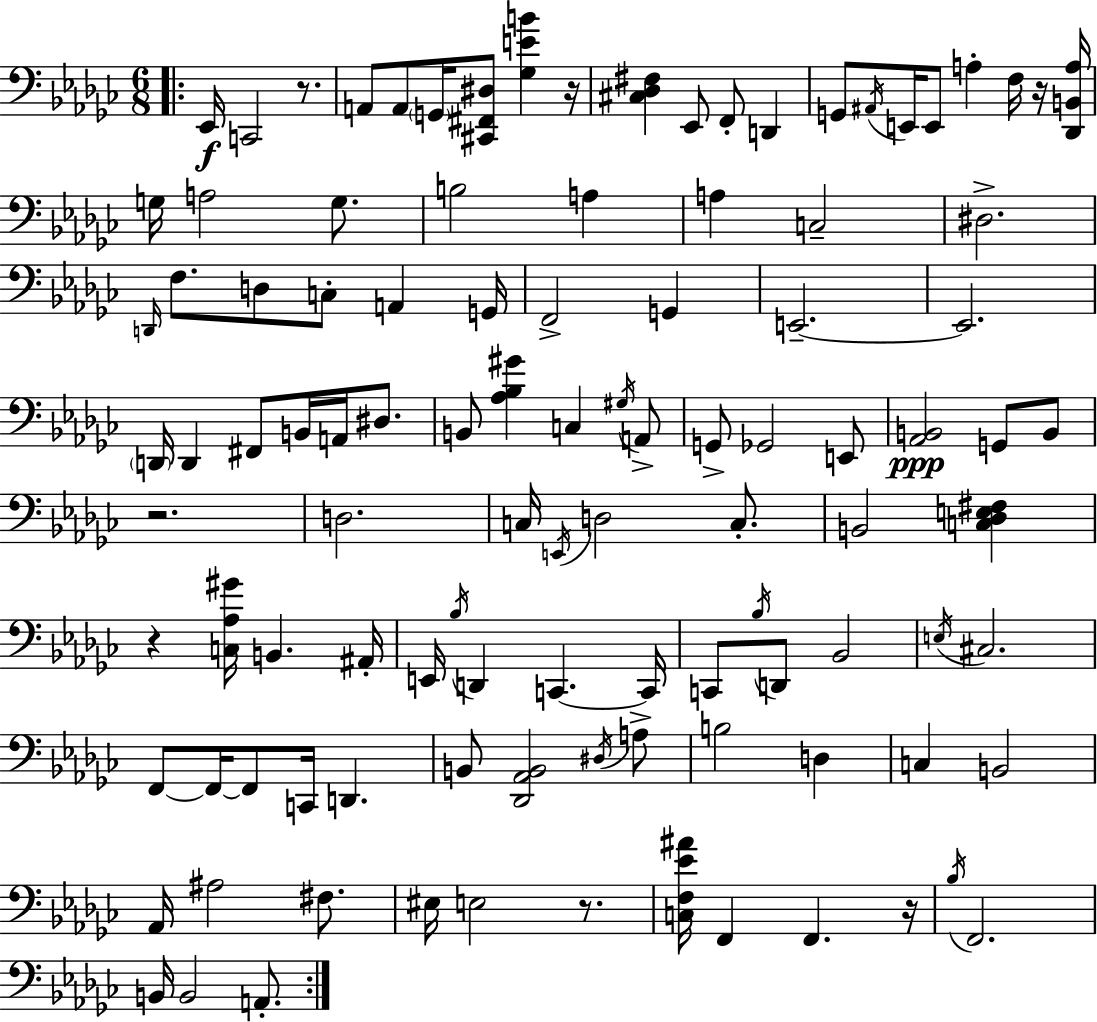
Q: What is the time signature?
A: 6/8